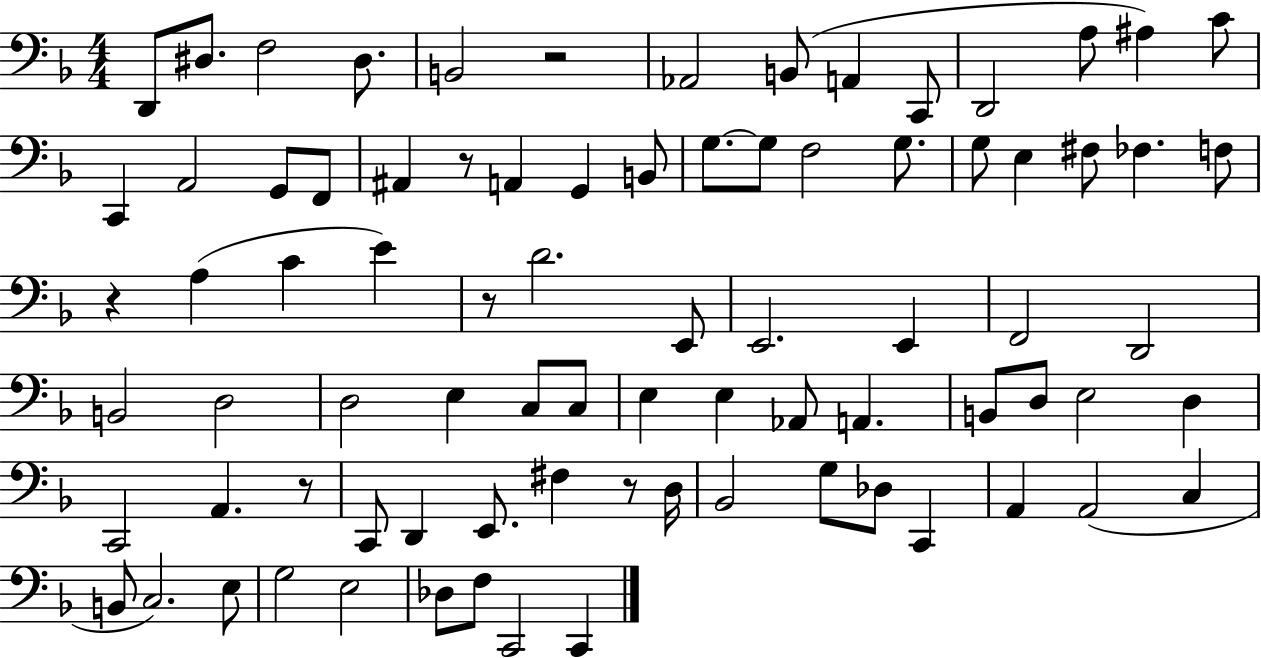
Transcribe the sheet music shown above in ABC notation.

X:1
T:
M:4/4
L:1/8
K:F clef=bass
D,, ^D,3/2 F,4 ^D,3/2 | =B,,4 z4 | _A,,4 (=B,, =A,,2 C,, | D,,4 A, ^A,2) C |
C,,2 A,,4 G,, F,, | ^A,,2 z =A,,2 G,,2 =B,, | G,3/2- G, F,4 G,3/2 | G, E,2 ^F, _F,3 =F, |
z2 (A,2 C2 E2) | z D6 E,, | E,,6 E,,2 | F,,4 D,,4 |
=B,,4 D,4 | D,4 E,2 C, C, | E,2 E,2 _A,, =A,,3 | =B,, D, E,4 D,2 |
C,,4 A,,3 z | C,, D,,2 E,,3/2 ^F,2 z D,/2 | B,,4 G, _D, C,,2 | A,,2 (A,,4 C,2 |
=B,, C,6) E, | G,4 E,4 | _D, F, C,,4 C,,2 |]